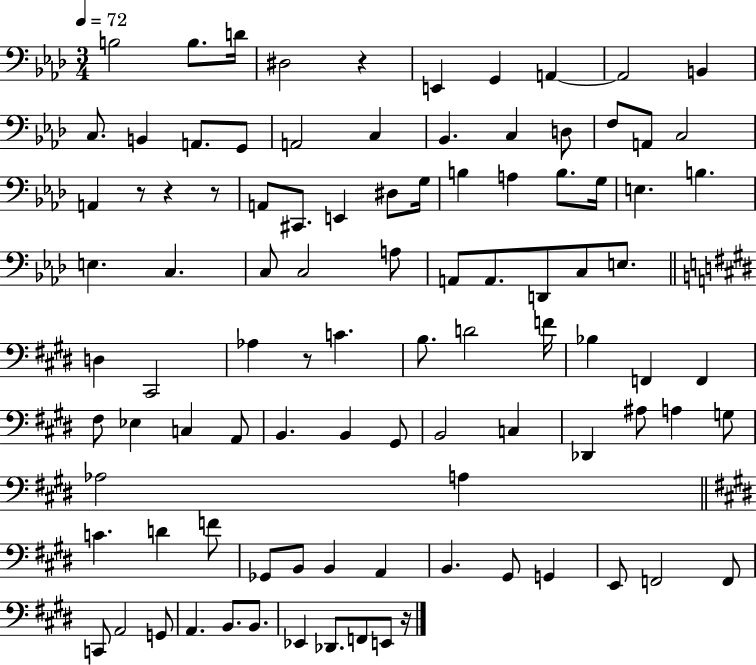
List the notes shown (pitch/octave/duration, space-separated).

B3/h B3/e. D4/s D#3/h R/q E2/q G2/q A2/q A2/h B2/q C3/e. B2/q A2/e. G2/e A2/h C3/q Bb2/q. C3/q D3/e F3/e A2/e C3/h A2/q R/e R/q R/e A2/e C#2/e. E2/q D#3/e G3/s B3/q A3/q B3/e. G3/s E3/q. B3/q. E3/q. C3/q. C3/e C3/h A3/e A2/e A2/e. D2/e C3/e E3/e. D3/q C#2/h Ab3/q R/e C4/q. B3/e. D4/h F4/s Bb3/q F2/q F2/q F#3/e Eb3/q C3/q A2/e B2/q. B2/q G#2/e B2/h C3/q Db2/q A#3/e A3/q G3/e Ab3/h A3/q C4/q. D4/q F4/e Gb2/e B2/e B2/q A2/q B2/q. G#2/e G2/q E2/e F2/h F2/e C2/e A2/h G2/e A2/q. B2/e. B2/e. Eb2/q Db2/e. F2/e E2/e R/s